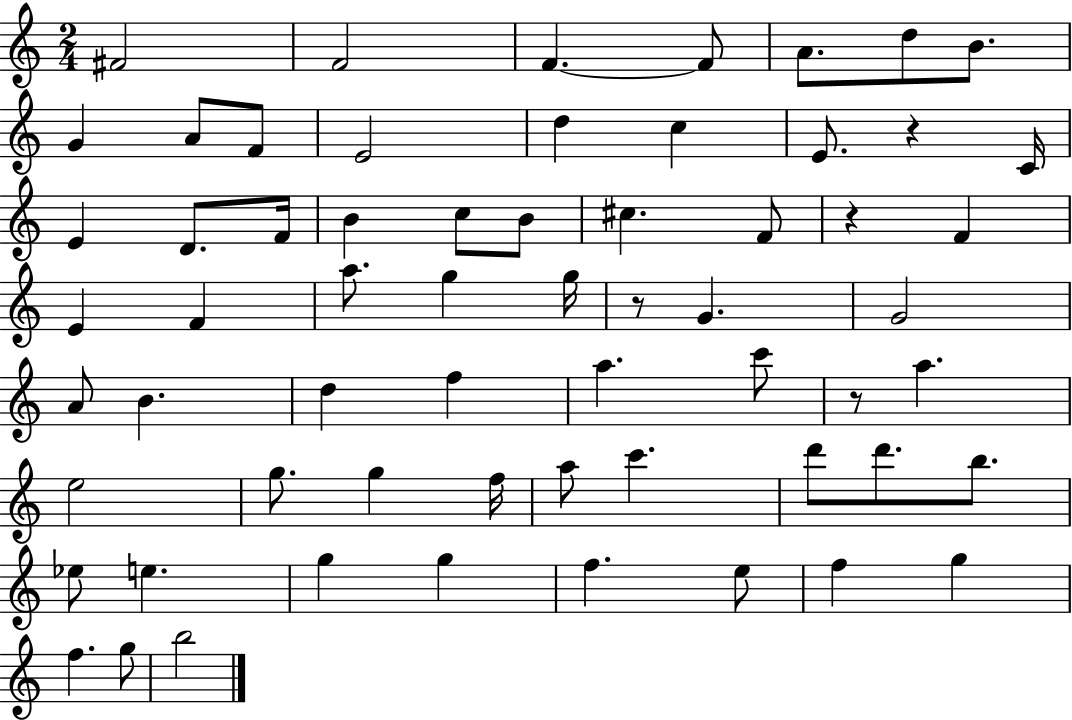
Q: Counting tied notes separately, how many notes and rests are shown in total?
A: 62